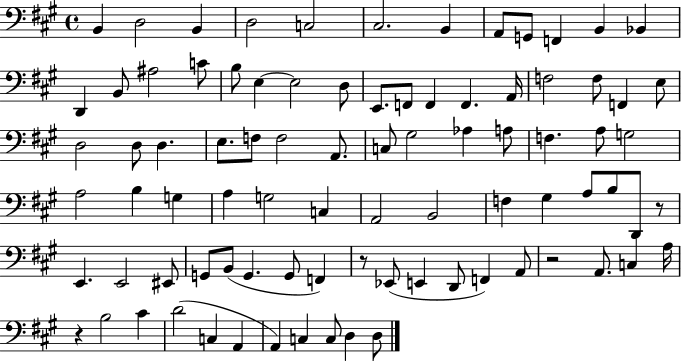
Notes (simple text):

B2/q D3/h B2/q D3/h C3/h C#3/h. B2/q A2/e G2/e F2/q B2/q Bb2/q D2/q B2/e A#3/h C4/e B3/e E3/q E3/h D3/e E2/e. F2/e F2/q F2/q. A2/s F3/h F3/e F2/q E3/e D3/h D3/e D3/q. E3/e. F3/e F3/h A2/e. C3/e G#3/h Ab3/q A3/e F3/q. A3/e G3/h A3/h B3/q G3/q A3/q G3/h C3/q A2/h B2/h F3/q G#3/q A3/e B3/e D2/e R/e E2/q. E2/h E#2/e G2/e B2/e G2/q. G2/e F2/q R/e Eb2/e E2/q D2/e F2/q A2/e R/h A2/e. C3/q A3/s R/q B3/h C#4/q D4/h C3/q A2/q A2/q C3/q C3/e D3/q D3/e